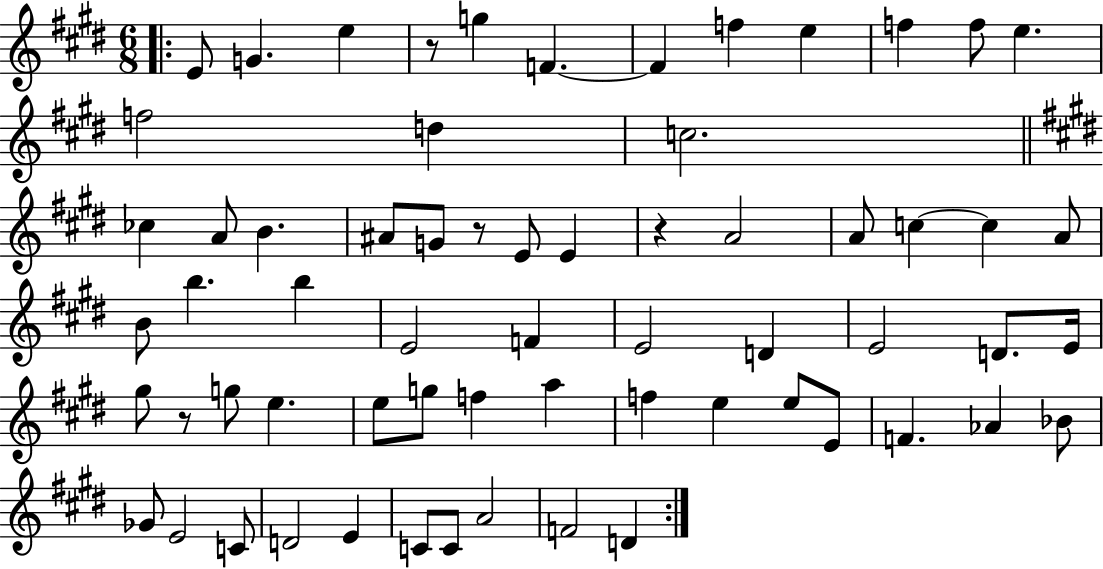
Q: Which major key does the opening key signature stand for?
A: E major